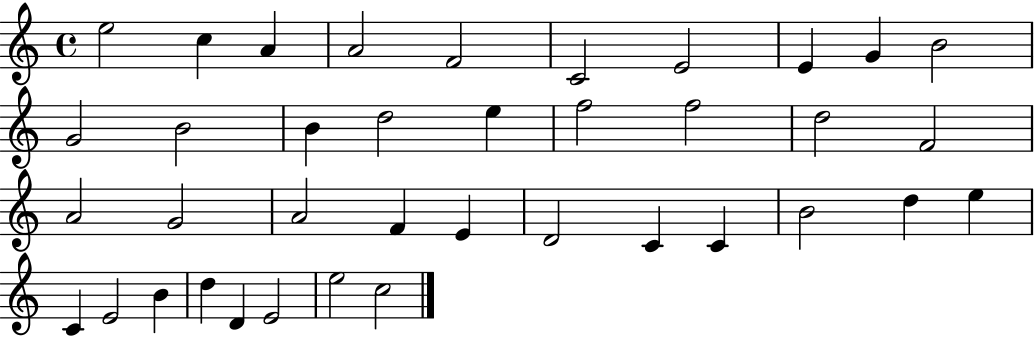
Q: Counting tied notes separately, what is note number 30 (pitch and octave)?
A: E5